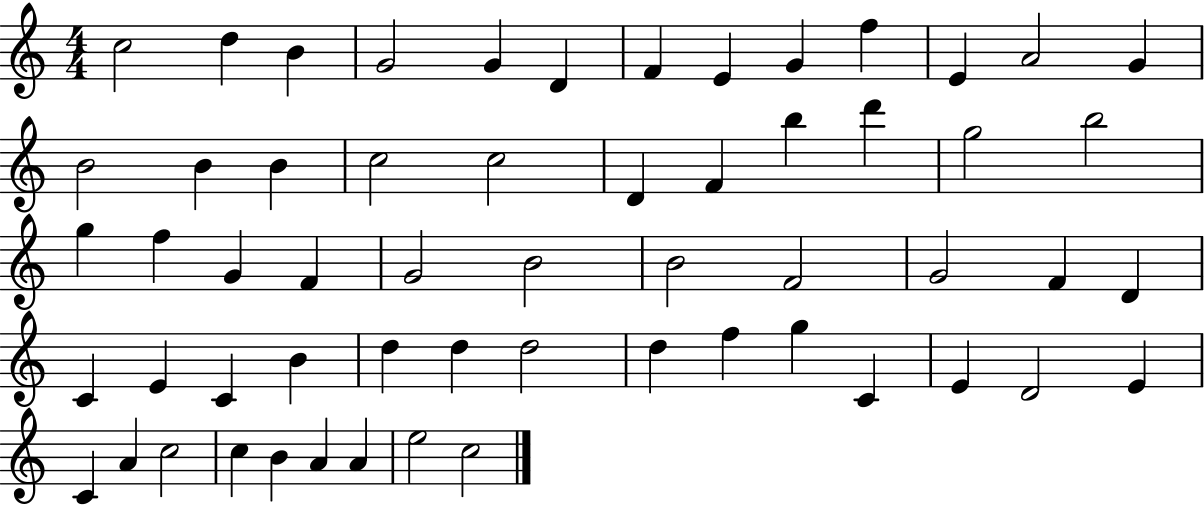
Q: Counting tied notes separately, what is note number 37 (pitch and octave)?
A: E4